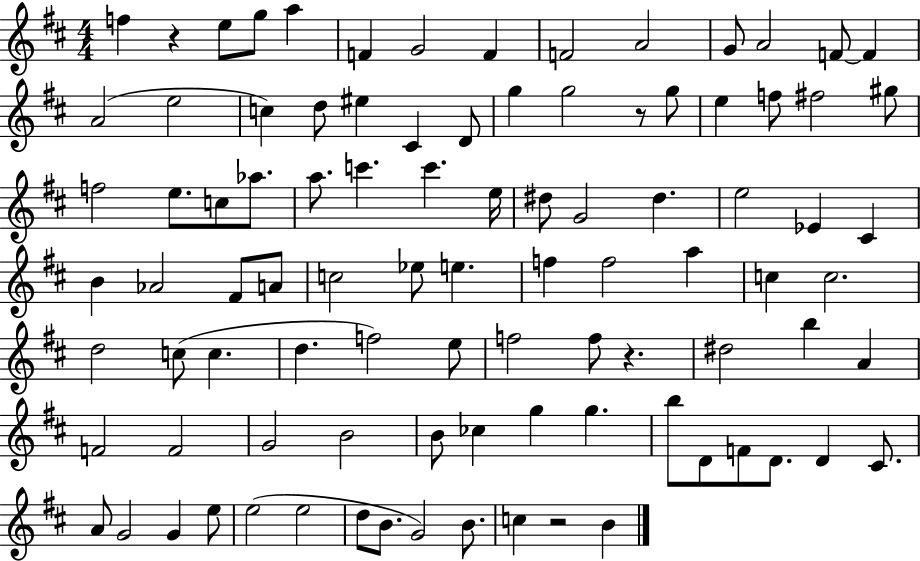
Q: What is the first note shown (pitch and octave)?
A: F5